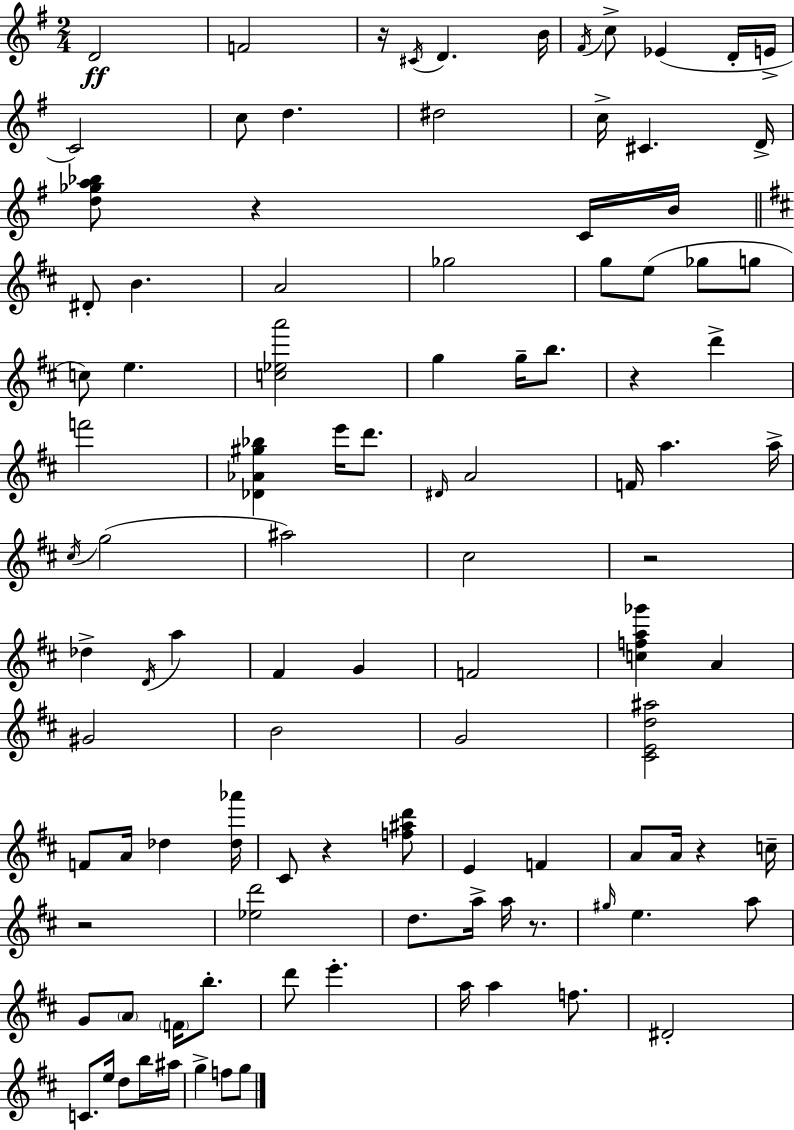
{
  \clef treble
  \numericTimeSignature
  \time 2/4
  \key e \minor
  d'2\ff | f'2 | r16 \acciaccatura { cis'16 } d'4. b'16 | \acciaccatura { fis'16 } c''8-> ees'4( d'16-. e'16-> | \break c'2) | c''8 d''4. | dis''2 | c''16-> cis'4. d'16-> | \break <d'' ges'' a'' bes''>8 r4 c'16 b'16 | \bar "||" \break \key d \major dis'8-. b'4. | a'2 | ges''2 | g''8 e''8( ges''8 g''8 | \break c''8) e''4. | <c'' ees'' a'''>2 | g''4 g''16-- b''8. | r4 d'''4-> | \break f'''2 | <des' aes' gis'' bes''>4 e'''16 d'''8. | \grace { dis'16 } a'2 | f'16 a''4. a''16-> | \break \acciaccatura { cis''16 }( g''2 | ais''2) | cis''2 | r2 | \break des''4-> \acciaccatura { d'16 } a''4 | fis'4 g'4 | f'2 | <c'' f'' a'' ges'''>4 a'4 | \break gis'2 | b'2 | g'2 | <cis' e' d'' ais''>2 | \break f'8 a'16 des''4 <des'' aes'''>16 | cis'8 r4 <f'' ais'' d'''>8 | e'4 f'4 | a'8 a'16 r4 c''16-- | \break r2 | <ees'' d'''>2 | d''8. a''16-> a''16 r8. | \grace { gis''16 } e''4. a''8 | \break g'8 \parenthesize a'8 \parenthesize f'16 b''8.-. | d'''8 e'''4.-. | a''16 a''4 f''8. | dis'2-. | \break c'8. e''16 d''8 b''16 ais''16 | g''4-> f''8 g''8 | \bar "|."
}